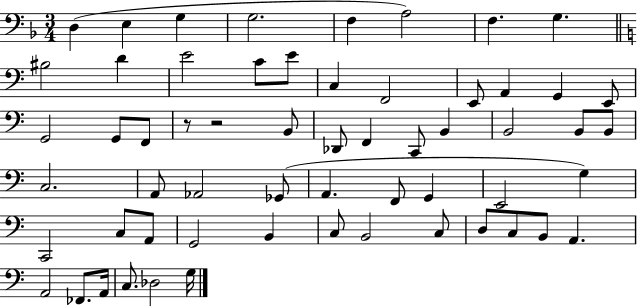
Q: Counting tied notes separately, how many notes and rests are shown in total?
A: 59